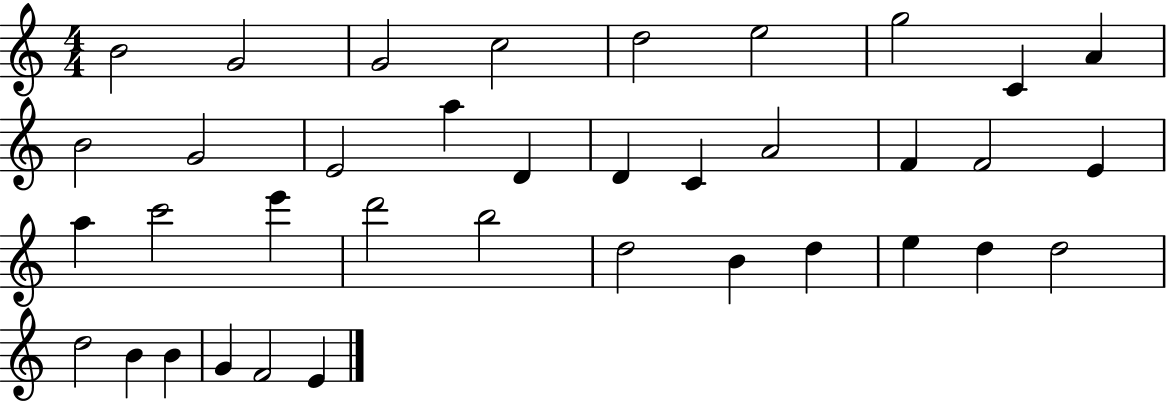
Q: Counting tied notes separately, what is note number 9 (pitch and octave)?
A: A4